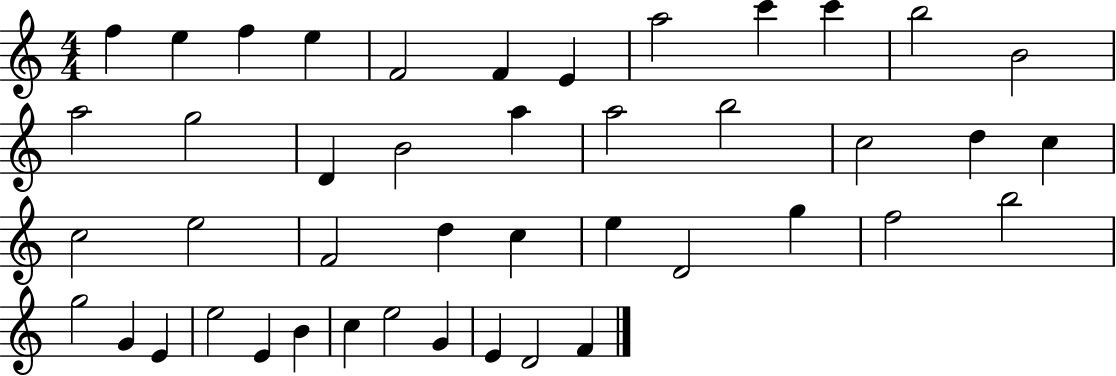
{
  \clef treble
  \numericTimeSignature
  \time 4/4
  \key c \major
  f''4 e''4 f''4 e''4 | f'2 f'4 e'4 | a''2 c'''4 c'''4 | b''2 b'2 | \break a''2 g''2 | d'4 b'2 a''4 | a''2 b''2 | c''2 d''4 c''4 | \break c''2 e''2 | f'2 d''4 c''4 | e''4 d'2 g''4 | f''2 b''2 | \break g''2 g'4 e'4 | e''2 e'4 b'4 | c''4 e''2 g'4 | e'4 d'2 f'4 | \break \bar "|."
}